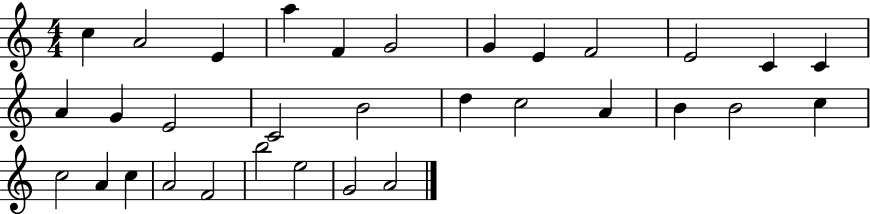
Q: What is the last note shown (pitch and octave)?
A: A4